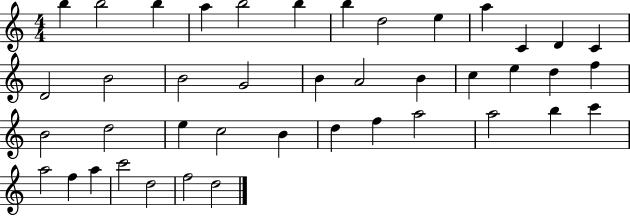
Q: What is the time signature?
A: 4/4